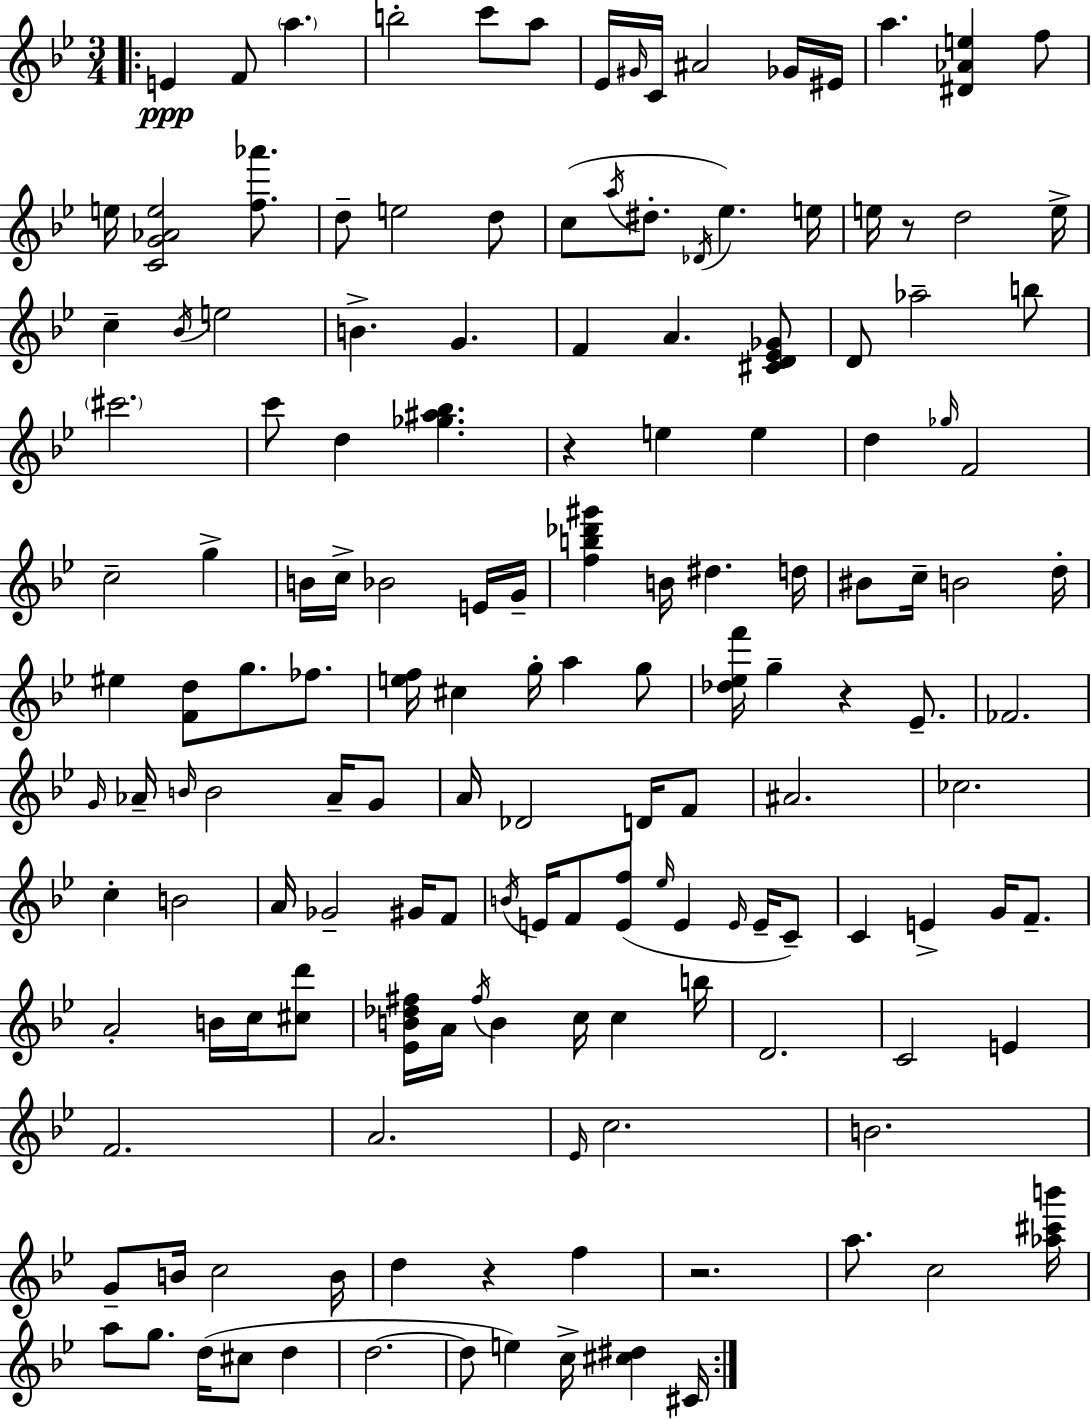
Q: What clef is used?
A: treble